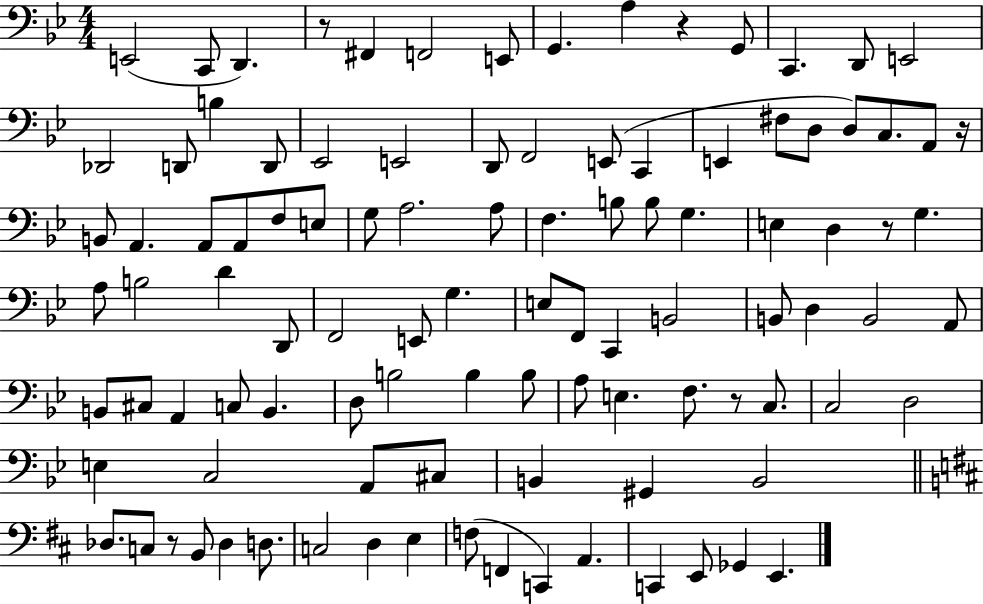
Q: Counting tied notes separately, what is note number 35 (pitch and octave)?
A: G3